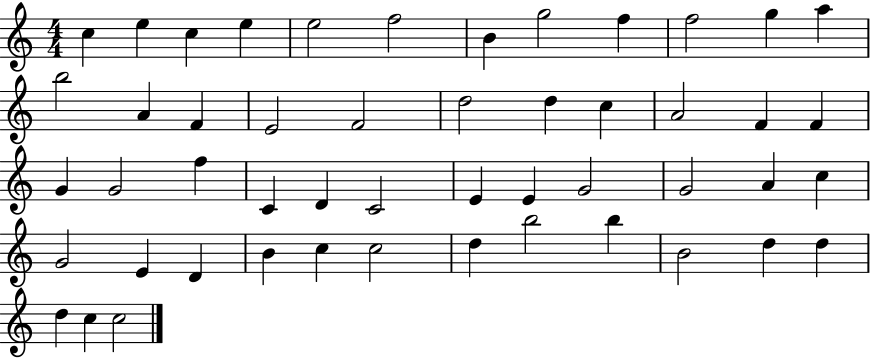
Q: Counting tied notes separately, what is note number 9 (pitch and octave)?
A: F5